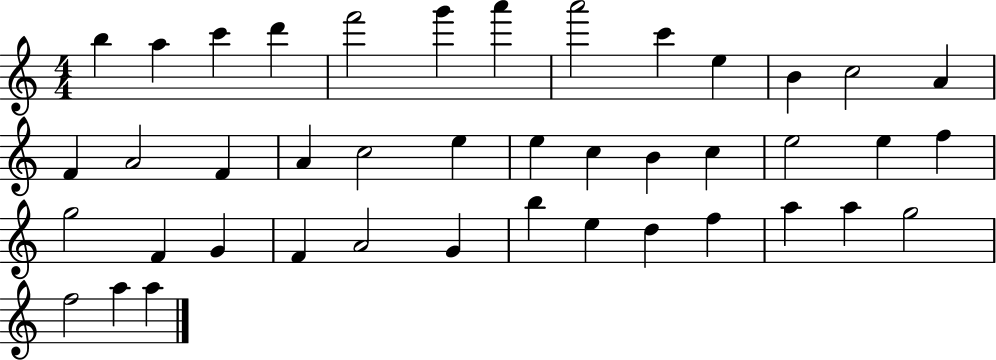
{
  \clef treble
  \numericTimeSignature
  \time 4/4
  \key c \major
  b''4 a''4 c'''4 d'''4 | f'''2 g'''4 a'''4 | a'''2 c'''4 e''4 | b'4 c''2 a'4 | \break f'4 a'2 f'4 | a'4 c''2 e''4 | e''4 c''4 b'4 c''4 | e''2 e''4 f''4 | \break g''2 f'4 g'4 | f'4 a'2 g'4 | b''4 e''4 d''4 f''4 | a''4 a''4 g''2 | \break f''2 a''4 a''4 | \bar "|."
}